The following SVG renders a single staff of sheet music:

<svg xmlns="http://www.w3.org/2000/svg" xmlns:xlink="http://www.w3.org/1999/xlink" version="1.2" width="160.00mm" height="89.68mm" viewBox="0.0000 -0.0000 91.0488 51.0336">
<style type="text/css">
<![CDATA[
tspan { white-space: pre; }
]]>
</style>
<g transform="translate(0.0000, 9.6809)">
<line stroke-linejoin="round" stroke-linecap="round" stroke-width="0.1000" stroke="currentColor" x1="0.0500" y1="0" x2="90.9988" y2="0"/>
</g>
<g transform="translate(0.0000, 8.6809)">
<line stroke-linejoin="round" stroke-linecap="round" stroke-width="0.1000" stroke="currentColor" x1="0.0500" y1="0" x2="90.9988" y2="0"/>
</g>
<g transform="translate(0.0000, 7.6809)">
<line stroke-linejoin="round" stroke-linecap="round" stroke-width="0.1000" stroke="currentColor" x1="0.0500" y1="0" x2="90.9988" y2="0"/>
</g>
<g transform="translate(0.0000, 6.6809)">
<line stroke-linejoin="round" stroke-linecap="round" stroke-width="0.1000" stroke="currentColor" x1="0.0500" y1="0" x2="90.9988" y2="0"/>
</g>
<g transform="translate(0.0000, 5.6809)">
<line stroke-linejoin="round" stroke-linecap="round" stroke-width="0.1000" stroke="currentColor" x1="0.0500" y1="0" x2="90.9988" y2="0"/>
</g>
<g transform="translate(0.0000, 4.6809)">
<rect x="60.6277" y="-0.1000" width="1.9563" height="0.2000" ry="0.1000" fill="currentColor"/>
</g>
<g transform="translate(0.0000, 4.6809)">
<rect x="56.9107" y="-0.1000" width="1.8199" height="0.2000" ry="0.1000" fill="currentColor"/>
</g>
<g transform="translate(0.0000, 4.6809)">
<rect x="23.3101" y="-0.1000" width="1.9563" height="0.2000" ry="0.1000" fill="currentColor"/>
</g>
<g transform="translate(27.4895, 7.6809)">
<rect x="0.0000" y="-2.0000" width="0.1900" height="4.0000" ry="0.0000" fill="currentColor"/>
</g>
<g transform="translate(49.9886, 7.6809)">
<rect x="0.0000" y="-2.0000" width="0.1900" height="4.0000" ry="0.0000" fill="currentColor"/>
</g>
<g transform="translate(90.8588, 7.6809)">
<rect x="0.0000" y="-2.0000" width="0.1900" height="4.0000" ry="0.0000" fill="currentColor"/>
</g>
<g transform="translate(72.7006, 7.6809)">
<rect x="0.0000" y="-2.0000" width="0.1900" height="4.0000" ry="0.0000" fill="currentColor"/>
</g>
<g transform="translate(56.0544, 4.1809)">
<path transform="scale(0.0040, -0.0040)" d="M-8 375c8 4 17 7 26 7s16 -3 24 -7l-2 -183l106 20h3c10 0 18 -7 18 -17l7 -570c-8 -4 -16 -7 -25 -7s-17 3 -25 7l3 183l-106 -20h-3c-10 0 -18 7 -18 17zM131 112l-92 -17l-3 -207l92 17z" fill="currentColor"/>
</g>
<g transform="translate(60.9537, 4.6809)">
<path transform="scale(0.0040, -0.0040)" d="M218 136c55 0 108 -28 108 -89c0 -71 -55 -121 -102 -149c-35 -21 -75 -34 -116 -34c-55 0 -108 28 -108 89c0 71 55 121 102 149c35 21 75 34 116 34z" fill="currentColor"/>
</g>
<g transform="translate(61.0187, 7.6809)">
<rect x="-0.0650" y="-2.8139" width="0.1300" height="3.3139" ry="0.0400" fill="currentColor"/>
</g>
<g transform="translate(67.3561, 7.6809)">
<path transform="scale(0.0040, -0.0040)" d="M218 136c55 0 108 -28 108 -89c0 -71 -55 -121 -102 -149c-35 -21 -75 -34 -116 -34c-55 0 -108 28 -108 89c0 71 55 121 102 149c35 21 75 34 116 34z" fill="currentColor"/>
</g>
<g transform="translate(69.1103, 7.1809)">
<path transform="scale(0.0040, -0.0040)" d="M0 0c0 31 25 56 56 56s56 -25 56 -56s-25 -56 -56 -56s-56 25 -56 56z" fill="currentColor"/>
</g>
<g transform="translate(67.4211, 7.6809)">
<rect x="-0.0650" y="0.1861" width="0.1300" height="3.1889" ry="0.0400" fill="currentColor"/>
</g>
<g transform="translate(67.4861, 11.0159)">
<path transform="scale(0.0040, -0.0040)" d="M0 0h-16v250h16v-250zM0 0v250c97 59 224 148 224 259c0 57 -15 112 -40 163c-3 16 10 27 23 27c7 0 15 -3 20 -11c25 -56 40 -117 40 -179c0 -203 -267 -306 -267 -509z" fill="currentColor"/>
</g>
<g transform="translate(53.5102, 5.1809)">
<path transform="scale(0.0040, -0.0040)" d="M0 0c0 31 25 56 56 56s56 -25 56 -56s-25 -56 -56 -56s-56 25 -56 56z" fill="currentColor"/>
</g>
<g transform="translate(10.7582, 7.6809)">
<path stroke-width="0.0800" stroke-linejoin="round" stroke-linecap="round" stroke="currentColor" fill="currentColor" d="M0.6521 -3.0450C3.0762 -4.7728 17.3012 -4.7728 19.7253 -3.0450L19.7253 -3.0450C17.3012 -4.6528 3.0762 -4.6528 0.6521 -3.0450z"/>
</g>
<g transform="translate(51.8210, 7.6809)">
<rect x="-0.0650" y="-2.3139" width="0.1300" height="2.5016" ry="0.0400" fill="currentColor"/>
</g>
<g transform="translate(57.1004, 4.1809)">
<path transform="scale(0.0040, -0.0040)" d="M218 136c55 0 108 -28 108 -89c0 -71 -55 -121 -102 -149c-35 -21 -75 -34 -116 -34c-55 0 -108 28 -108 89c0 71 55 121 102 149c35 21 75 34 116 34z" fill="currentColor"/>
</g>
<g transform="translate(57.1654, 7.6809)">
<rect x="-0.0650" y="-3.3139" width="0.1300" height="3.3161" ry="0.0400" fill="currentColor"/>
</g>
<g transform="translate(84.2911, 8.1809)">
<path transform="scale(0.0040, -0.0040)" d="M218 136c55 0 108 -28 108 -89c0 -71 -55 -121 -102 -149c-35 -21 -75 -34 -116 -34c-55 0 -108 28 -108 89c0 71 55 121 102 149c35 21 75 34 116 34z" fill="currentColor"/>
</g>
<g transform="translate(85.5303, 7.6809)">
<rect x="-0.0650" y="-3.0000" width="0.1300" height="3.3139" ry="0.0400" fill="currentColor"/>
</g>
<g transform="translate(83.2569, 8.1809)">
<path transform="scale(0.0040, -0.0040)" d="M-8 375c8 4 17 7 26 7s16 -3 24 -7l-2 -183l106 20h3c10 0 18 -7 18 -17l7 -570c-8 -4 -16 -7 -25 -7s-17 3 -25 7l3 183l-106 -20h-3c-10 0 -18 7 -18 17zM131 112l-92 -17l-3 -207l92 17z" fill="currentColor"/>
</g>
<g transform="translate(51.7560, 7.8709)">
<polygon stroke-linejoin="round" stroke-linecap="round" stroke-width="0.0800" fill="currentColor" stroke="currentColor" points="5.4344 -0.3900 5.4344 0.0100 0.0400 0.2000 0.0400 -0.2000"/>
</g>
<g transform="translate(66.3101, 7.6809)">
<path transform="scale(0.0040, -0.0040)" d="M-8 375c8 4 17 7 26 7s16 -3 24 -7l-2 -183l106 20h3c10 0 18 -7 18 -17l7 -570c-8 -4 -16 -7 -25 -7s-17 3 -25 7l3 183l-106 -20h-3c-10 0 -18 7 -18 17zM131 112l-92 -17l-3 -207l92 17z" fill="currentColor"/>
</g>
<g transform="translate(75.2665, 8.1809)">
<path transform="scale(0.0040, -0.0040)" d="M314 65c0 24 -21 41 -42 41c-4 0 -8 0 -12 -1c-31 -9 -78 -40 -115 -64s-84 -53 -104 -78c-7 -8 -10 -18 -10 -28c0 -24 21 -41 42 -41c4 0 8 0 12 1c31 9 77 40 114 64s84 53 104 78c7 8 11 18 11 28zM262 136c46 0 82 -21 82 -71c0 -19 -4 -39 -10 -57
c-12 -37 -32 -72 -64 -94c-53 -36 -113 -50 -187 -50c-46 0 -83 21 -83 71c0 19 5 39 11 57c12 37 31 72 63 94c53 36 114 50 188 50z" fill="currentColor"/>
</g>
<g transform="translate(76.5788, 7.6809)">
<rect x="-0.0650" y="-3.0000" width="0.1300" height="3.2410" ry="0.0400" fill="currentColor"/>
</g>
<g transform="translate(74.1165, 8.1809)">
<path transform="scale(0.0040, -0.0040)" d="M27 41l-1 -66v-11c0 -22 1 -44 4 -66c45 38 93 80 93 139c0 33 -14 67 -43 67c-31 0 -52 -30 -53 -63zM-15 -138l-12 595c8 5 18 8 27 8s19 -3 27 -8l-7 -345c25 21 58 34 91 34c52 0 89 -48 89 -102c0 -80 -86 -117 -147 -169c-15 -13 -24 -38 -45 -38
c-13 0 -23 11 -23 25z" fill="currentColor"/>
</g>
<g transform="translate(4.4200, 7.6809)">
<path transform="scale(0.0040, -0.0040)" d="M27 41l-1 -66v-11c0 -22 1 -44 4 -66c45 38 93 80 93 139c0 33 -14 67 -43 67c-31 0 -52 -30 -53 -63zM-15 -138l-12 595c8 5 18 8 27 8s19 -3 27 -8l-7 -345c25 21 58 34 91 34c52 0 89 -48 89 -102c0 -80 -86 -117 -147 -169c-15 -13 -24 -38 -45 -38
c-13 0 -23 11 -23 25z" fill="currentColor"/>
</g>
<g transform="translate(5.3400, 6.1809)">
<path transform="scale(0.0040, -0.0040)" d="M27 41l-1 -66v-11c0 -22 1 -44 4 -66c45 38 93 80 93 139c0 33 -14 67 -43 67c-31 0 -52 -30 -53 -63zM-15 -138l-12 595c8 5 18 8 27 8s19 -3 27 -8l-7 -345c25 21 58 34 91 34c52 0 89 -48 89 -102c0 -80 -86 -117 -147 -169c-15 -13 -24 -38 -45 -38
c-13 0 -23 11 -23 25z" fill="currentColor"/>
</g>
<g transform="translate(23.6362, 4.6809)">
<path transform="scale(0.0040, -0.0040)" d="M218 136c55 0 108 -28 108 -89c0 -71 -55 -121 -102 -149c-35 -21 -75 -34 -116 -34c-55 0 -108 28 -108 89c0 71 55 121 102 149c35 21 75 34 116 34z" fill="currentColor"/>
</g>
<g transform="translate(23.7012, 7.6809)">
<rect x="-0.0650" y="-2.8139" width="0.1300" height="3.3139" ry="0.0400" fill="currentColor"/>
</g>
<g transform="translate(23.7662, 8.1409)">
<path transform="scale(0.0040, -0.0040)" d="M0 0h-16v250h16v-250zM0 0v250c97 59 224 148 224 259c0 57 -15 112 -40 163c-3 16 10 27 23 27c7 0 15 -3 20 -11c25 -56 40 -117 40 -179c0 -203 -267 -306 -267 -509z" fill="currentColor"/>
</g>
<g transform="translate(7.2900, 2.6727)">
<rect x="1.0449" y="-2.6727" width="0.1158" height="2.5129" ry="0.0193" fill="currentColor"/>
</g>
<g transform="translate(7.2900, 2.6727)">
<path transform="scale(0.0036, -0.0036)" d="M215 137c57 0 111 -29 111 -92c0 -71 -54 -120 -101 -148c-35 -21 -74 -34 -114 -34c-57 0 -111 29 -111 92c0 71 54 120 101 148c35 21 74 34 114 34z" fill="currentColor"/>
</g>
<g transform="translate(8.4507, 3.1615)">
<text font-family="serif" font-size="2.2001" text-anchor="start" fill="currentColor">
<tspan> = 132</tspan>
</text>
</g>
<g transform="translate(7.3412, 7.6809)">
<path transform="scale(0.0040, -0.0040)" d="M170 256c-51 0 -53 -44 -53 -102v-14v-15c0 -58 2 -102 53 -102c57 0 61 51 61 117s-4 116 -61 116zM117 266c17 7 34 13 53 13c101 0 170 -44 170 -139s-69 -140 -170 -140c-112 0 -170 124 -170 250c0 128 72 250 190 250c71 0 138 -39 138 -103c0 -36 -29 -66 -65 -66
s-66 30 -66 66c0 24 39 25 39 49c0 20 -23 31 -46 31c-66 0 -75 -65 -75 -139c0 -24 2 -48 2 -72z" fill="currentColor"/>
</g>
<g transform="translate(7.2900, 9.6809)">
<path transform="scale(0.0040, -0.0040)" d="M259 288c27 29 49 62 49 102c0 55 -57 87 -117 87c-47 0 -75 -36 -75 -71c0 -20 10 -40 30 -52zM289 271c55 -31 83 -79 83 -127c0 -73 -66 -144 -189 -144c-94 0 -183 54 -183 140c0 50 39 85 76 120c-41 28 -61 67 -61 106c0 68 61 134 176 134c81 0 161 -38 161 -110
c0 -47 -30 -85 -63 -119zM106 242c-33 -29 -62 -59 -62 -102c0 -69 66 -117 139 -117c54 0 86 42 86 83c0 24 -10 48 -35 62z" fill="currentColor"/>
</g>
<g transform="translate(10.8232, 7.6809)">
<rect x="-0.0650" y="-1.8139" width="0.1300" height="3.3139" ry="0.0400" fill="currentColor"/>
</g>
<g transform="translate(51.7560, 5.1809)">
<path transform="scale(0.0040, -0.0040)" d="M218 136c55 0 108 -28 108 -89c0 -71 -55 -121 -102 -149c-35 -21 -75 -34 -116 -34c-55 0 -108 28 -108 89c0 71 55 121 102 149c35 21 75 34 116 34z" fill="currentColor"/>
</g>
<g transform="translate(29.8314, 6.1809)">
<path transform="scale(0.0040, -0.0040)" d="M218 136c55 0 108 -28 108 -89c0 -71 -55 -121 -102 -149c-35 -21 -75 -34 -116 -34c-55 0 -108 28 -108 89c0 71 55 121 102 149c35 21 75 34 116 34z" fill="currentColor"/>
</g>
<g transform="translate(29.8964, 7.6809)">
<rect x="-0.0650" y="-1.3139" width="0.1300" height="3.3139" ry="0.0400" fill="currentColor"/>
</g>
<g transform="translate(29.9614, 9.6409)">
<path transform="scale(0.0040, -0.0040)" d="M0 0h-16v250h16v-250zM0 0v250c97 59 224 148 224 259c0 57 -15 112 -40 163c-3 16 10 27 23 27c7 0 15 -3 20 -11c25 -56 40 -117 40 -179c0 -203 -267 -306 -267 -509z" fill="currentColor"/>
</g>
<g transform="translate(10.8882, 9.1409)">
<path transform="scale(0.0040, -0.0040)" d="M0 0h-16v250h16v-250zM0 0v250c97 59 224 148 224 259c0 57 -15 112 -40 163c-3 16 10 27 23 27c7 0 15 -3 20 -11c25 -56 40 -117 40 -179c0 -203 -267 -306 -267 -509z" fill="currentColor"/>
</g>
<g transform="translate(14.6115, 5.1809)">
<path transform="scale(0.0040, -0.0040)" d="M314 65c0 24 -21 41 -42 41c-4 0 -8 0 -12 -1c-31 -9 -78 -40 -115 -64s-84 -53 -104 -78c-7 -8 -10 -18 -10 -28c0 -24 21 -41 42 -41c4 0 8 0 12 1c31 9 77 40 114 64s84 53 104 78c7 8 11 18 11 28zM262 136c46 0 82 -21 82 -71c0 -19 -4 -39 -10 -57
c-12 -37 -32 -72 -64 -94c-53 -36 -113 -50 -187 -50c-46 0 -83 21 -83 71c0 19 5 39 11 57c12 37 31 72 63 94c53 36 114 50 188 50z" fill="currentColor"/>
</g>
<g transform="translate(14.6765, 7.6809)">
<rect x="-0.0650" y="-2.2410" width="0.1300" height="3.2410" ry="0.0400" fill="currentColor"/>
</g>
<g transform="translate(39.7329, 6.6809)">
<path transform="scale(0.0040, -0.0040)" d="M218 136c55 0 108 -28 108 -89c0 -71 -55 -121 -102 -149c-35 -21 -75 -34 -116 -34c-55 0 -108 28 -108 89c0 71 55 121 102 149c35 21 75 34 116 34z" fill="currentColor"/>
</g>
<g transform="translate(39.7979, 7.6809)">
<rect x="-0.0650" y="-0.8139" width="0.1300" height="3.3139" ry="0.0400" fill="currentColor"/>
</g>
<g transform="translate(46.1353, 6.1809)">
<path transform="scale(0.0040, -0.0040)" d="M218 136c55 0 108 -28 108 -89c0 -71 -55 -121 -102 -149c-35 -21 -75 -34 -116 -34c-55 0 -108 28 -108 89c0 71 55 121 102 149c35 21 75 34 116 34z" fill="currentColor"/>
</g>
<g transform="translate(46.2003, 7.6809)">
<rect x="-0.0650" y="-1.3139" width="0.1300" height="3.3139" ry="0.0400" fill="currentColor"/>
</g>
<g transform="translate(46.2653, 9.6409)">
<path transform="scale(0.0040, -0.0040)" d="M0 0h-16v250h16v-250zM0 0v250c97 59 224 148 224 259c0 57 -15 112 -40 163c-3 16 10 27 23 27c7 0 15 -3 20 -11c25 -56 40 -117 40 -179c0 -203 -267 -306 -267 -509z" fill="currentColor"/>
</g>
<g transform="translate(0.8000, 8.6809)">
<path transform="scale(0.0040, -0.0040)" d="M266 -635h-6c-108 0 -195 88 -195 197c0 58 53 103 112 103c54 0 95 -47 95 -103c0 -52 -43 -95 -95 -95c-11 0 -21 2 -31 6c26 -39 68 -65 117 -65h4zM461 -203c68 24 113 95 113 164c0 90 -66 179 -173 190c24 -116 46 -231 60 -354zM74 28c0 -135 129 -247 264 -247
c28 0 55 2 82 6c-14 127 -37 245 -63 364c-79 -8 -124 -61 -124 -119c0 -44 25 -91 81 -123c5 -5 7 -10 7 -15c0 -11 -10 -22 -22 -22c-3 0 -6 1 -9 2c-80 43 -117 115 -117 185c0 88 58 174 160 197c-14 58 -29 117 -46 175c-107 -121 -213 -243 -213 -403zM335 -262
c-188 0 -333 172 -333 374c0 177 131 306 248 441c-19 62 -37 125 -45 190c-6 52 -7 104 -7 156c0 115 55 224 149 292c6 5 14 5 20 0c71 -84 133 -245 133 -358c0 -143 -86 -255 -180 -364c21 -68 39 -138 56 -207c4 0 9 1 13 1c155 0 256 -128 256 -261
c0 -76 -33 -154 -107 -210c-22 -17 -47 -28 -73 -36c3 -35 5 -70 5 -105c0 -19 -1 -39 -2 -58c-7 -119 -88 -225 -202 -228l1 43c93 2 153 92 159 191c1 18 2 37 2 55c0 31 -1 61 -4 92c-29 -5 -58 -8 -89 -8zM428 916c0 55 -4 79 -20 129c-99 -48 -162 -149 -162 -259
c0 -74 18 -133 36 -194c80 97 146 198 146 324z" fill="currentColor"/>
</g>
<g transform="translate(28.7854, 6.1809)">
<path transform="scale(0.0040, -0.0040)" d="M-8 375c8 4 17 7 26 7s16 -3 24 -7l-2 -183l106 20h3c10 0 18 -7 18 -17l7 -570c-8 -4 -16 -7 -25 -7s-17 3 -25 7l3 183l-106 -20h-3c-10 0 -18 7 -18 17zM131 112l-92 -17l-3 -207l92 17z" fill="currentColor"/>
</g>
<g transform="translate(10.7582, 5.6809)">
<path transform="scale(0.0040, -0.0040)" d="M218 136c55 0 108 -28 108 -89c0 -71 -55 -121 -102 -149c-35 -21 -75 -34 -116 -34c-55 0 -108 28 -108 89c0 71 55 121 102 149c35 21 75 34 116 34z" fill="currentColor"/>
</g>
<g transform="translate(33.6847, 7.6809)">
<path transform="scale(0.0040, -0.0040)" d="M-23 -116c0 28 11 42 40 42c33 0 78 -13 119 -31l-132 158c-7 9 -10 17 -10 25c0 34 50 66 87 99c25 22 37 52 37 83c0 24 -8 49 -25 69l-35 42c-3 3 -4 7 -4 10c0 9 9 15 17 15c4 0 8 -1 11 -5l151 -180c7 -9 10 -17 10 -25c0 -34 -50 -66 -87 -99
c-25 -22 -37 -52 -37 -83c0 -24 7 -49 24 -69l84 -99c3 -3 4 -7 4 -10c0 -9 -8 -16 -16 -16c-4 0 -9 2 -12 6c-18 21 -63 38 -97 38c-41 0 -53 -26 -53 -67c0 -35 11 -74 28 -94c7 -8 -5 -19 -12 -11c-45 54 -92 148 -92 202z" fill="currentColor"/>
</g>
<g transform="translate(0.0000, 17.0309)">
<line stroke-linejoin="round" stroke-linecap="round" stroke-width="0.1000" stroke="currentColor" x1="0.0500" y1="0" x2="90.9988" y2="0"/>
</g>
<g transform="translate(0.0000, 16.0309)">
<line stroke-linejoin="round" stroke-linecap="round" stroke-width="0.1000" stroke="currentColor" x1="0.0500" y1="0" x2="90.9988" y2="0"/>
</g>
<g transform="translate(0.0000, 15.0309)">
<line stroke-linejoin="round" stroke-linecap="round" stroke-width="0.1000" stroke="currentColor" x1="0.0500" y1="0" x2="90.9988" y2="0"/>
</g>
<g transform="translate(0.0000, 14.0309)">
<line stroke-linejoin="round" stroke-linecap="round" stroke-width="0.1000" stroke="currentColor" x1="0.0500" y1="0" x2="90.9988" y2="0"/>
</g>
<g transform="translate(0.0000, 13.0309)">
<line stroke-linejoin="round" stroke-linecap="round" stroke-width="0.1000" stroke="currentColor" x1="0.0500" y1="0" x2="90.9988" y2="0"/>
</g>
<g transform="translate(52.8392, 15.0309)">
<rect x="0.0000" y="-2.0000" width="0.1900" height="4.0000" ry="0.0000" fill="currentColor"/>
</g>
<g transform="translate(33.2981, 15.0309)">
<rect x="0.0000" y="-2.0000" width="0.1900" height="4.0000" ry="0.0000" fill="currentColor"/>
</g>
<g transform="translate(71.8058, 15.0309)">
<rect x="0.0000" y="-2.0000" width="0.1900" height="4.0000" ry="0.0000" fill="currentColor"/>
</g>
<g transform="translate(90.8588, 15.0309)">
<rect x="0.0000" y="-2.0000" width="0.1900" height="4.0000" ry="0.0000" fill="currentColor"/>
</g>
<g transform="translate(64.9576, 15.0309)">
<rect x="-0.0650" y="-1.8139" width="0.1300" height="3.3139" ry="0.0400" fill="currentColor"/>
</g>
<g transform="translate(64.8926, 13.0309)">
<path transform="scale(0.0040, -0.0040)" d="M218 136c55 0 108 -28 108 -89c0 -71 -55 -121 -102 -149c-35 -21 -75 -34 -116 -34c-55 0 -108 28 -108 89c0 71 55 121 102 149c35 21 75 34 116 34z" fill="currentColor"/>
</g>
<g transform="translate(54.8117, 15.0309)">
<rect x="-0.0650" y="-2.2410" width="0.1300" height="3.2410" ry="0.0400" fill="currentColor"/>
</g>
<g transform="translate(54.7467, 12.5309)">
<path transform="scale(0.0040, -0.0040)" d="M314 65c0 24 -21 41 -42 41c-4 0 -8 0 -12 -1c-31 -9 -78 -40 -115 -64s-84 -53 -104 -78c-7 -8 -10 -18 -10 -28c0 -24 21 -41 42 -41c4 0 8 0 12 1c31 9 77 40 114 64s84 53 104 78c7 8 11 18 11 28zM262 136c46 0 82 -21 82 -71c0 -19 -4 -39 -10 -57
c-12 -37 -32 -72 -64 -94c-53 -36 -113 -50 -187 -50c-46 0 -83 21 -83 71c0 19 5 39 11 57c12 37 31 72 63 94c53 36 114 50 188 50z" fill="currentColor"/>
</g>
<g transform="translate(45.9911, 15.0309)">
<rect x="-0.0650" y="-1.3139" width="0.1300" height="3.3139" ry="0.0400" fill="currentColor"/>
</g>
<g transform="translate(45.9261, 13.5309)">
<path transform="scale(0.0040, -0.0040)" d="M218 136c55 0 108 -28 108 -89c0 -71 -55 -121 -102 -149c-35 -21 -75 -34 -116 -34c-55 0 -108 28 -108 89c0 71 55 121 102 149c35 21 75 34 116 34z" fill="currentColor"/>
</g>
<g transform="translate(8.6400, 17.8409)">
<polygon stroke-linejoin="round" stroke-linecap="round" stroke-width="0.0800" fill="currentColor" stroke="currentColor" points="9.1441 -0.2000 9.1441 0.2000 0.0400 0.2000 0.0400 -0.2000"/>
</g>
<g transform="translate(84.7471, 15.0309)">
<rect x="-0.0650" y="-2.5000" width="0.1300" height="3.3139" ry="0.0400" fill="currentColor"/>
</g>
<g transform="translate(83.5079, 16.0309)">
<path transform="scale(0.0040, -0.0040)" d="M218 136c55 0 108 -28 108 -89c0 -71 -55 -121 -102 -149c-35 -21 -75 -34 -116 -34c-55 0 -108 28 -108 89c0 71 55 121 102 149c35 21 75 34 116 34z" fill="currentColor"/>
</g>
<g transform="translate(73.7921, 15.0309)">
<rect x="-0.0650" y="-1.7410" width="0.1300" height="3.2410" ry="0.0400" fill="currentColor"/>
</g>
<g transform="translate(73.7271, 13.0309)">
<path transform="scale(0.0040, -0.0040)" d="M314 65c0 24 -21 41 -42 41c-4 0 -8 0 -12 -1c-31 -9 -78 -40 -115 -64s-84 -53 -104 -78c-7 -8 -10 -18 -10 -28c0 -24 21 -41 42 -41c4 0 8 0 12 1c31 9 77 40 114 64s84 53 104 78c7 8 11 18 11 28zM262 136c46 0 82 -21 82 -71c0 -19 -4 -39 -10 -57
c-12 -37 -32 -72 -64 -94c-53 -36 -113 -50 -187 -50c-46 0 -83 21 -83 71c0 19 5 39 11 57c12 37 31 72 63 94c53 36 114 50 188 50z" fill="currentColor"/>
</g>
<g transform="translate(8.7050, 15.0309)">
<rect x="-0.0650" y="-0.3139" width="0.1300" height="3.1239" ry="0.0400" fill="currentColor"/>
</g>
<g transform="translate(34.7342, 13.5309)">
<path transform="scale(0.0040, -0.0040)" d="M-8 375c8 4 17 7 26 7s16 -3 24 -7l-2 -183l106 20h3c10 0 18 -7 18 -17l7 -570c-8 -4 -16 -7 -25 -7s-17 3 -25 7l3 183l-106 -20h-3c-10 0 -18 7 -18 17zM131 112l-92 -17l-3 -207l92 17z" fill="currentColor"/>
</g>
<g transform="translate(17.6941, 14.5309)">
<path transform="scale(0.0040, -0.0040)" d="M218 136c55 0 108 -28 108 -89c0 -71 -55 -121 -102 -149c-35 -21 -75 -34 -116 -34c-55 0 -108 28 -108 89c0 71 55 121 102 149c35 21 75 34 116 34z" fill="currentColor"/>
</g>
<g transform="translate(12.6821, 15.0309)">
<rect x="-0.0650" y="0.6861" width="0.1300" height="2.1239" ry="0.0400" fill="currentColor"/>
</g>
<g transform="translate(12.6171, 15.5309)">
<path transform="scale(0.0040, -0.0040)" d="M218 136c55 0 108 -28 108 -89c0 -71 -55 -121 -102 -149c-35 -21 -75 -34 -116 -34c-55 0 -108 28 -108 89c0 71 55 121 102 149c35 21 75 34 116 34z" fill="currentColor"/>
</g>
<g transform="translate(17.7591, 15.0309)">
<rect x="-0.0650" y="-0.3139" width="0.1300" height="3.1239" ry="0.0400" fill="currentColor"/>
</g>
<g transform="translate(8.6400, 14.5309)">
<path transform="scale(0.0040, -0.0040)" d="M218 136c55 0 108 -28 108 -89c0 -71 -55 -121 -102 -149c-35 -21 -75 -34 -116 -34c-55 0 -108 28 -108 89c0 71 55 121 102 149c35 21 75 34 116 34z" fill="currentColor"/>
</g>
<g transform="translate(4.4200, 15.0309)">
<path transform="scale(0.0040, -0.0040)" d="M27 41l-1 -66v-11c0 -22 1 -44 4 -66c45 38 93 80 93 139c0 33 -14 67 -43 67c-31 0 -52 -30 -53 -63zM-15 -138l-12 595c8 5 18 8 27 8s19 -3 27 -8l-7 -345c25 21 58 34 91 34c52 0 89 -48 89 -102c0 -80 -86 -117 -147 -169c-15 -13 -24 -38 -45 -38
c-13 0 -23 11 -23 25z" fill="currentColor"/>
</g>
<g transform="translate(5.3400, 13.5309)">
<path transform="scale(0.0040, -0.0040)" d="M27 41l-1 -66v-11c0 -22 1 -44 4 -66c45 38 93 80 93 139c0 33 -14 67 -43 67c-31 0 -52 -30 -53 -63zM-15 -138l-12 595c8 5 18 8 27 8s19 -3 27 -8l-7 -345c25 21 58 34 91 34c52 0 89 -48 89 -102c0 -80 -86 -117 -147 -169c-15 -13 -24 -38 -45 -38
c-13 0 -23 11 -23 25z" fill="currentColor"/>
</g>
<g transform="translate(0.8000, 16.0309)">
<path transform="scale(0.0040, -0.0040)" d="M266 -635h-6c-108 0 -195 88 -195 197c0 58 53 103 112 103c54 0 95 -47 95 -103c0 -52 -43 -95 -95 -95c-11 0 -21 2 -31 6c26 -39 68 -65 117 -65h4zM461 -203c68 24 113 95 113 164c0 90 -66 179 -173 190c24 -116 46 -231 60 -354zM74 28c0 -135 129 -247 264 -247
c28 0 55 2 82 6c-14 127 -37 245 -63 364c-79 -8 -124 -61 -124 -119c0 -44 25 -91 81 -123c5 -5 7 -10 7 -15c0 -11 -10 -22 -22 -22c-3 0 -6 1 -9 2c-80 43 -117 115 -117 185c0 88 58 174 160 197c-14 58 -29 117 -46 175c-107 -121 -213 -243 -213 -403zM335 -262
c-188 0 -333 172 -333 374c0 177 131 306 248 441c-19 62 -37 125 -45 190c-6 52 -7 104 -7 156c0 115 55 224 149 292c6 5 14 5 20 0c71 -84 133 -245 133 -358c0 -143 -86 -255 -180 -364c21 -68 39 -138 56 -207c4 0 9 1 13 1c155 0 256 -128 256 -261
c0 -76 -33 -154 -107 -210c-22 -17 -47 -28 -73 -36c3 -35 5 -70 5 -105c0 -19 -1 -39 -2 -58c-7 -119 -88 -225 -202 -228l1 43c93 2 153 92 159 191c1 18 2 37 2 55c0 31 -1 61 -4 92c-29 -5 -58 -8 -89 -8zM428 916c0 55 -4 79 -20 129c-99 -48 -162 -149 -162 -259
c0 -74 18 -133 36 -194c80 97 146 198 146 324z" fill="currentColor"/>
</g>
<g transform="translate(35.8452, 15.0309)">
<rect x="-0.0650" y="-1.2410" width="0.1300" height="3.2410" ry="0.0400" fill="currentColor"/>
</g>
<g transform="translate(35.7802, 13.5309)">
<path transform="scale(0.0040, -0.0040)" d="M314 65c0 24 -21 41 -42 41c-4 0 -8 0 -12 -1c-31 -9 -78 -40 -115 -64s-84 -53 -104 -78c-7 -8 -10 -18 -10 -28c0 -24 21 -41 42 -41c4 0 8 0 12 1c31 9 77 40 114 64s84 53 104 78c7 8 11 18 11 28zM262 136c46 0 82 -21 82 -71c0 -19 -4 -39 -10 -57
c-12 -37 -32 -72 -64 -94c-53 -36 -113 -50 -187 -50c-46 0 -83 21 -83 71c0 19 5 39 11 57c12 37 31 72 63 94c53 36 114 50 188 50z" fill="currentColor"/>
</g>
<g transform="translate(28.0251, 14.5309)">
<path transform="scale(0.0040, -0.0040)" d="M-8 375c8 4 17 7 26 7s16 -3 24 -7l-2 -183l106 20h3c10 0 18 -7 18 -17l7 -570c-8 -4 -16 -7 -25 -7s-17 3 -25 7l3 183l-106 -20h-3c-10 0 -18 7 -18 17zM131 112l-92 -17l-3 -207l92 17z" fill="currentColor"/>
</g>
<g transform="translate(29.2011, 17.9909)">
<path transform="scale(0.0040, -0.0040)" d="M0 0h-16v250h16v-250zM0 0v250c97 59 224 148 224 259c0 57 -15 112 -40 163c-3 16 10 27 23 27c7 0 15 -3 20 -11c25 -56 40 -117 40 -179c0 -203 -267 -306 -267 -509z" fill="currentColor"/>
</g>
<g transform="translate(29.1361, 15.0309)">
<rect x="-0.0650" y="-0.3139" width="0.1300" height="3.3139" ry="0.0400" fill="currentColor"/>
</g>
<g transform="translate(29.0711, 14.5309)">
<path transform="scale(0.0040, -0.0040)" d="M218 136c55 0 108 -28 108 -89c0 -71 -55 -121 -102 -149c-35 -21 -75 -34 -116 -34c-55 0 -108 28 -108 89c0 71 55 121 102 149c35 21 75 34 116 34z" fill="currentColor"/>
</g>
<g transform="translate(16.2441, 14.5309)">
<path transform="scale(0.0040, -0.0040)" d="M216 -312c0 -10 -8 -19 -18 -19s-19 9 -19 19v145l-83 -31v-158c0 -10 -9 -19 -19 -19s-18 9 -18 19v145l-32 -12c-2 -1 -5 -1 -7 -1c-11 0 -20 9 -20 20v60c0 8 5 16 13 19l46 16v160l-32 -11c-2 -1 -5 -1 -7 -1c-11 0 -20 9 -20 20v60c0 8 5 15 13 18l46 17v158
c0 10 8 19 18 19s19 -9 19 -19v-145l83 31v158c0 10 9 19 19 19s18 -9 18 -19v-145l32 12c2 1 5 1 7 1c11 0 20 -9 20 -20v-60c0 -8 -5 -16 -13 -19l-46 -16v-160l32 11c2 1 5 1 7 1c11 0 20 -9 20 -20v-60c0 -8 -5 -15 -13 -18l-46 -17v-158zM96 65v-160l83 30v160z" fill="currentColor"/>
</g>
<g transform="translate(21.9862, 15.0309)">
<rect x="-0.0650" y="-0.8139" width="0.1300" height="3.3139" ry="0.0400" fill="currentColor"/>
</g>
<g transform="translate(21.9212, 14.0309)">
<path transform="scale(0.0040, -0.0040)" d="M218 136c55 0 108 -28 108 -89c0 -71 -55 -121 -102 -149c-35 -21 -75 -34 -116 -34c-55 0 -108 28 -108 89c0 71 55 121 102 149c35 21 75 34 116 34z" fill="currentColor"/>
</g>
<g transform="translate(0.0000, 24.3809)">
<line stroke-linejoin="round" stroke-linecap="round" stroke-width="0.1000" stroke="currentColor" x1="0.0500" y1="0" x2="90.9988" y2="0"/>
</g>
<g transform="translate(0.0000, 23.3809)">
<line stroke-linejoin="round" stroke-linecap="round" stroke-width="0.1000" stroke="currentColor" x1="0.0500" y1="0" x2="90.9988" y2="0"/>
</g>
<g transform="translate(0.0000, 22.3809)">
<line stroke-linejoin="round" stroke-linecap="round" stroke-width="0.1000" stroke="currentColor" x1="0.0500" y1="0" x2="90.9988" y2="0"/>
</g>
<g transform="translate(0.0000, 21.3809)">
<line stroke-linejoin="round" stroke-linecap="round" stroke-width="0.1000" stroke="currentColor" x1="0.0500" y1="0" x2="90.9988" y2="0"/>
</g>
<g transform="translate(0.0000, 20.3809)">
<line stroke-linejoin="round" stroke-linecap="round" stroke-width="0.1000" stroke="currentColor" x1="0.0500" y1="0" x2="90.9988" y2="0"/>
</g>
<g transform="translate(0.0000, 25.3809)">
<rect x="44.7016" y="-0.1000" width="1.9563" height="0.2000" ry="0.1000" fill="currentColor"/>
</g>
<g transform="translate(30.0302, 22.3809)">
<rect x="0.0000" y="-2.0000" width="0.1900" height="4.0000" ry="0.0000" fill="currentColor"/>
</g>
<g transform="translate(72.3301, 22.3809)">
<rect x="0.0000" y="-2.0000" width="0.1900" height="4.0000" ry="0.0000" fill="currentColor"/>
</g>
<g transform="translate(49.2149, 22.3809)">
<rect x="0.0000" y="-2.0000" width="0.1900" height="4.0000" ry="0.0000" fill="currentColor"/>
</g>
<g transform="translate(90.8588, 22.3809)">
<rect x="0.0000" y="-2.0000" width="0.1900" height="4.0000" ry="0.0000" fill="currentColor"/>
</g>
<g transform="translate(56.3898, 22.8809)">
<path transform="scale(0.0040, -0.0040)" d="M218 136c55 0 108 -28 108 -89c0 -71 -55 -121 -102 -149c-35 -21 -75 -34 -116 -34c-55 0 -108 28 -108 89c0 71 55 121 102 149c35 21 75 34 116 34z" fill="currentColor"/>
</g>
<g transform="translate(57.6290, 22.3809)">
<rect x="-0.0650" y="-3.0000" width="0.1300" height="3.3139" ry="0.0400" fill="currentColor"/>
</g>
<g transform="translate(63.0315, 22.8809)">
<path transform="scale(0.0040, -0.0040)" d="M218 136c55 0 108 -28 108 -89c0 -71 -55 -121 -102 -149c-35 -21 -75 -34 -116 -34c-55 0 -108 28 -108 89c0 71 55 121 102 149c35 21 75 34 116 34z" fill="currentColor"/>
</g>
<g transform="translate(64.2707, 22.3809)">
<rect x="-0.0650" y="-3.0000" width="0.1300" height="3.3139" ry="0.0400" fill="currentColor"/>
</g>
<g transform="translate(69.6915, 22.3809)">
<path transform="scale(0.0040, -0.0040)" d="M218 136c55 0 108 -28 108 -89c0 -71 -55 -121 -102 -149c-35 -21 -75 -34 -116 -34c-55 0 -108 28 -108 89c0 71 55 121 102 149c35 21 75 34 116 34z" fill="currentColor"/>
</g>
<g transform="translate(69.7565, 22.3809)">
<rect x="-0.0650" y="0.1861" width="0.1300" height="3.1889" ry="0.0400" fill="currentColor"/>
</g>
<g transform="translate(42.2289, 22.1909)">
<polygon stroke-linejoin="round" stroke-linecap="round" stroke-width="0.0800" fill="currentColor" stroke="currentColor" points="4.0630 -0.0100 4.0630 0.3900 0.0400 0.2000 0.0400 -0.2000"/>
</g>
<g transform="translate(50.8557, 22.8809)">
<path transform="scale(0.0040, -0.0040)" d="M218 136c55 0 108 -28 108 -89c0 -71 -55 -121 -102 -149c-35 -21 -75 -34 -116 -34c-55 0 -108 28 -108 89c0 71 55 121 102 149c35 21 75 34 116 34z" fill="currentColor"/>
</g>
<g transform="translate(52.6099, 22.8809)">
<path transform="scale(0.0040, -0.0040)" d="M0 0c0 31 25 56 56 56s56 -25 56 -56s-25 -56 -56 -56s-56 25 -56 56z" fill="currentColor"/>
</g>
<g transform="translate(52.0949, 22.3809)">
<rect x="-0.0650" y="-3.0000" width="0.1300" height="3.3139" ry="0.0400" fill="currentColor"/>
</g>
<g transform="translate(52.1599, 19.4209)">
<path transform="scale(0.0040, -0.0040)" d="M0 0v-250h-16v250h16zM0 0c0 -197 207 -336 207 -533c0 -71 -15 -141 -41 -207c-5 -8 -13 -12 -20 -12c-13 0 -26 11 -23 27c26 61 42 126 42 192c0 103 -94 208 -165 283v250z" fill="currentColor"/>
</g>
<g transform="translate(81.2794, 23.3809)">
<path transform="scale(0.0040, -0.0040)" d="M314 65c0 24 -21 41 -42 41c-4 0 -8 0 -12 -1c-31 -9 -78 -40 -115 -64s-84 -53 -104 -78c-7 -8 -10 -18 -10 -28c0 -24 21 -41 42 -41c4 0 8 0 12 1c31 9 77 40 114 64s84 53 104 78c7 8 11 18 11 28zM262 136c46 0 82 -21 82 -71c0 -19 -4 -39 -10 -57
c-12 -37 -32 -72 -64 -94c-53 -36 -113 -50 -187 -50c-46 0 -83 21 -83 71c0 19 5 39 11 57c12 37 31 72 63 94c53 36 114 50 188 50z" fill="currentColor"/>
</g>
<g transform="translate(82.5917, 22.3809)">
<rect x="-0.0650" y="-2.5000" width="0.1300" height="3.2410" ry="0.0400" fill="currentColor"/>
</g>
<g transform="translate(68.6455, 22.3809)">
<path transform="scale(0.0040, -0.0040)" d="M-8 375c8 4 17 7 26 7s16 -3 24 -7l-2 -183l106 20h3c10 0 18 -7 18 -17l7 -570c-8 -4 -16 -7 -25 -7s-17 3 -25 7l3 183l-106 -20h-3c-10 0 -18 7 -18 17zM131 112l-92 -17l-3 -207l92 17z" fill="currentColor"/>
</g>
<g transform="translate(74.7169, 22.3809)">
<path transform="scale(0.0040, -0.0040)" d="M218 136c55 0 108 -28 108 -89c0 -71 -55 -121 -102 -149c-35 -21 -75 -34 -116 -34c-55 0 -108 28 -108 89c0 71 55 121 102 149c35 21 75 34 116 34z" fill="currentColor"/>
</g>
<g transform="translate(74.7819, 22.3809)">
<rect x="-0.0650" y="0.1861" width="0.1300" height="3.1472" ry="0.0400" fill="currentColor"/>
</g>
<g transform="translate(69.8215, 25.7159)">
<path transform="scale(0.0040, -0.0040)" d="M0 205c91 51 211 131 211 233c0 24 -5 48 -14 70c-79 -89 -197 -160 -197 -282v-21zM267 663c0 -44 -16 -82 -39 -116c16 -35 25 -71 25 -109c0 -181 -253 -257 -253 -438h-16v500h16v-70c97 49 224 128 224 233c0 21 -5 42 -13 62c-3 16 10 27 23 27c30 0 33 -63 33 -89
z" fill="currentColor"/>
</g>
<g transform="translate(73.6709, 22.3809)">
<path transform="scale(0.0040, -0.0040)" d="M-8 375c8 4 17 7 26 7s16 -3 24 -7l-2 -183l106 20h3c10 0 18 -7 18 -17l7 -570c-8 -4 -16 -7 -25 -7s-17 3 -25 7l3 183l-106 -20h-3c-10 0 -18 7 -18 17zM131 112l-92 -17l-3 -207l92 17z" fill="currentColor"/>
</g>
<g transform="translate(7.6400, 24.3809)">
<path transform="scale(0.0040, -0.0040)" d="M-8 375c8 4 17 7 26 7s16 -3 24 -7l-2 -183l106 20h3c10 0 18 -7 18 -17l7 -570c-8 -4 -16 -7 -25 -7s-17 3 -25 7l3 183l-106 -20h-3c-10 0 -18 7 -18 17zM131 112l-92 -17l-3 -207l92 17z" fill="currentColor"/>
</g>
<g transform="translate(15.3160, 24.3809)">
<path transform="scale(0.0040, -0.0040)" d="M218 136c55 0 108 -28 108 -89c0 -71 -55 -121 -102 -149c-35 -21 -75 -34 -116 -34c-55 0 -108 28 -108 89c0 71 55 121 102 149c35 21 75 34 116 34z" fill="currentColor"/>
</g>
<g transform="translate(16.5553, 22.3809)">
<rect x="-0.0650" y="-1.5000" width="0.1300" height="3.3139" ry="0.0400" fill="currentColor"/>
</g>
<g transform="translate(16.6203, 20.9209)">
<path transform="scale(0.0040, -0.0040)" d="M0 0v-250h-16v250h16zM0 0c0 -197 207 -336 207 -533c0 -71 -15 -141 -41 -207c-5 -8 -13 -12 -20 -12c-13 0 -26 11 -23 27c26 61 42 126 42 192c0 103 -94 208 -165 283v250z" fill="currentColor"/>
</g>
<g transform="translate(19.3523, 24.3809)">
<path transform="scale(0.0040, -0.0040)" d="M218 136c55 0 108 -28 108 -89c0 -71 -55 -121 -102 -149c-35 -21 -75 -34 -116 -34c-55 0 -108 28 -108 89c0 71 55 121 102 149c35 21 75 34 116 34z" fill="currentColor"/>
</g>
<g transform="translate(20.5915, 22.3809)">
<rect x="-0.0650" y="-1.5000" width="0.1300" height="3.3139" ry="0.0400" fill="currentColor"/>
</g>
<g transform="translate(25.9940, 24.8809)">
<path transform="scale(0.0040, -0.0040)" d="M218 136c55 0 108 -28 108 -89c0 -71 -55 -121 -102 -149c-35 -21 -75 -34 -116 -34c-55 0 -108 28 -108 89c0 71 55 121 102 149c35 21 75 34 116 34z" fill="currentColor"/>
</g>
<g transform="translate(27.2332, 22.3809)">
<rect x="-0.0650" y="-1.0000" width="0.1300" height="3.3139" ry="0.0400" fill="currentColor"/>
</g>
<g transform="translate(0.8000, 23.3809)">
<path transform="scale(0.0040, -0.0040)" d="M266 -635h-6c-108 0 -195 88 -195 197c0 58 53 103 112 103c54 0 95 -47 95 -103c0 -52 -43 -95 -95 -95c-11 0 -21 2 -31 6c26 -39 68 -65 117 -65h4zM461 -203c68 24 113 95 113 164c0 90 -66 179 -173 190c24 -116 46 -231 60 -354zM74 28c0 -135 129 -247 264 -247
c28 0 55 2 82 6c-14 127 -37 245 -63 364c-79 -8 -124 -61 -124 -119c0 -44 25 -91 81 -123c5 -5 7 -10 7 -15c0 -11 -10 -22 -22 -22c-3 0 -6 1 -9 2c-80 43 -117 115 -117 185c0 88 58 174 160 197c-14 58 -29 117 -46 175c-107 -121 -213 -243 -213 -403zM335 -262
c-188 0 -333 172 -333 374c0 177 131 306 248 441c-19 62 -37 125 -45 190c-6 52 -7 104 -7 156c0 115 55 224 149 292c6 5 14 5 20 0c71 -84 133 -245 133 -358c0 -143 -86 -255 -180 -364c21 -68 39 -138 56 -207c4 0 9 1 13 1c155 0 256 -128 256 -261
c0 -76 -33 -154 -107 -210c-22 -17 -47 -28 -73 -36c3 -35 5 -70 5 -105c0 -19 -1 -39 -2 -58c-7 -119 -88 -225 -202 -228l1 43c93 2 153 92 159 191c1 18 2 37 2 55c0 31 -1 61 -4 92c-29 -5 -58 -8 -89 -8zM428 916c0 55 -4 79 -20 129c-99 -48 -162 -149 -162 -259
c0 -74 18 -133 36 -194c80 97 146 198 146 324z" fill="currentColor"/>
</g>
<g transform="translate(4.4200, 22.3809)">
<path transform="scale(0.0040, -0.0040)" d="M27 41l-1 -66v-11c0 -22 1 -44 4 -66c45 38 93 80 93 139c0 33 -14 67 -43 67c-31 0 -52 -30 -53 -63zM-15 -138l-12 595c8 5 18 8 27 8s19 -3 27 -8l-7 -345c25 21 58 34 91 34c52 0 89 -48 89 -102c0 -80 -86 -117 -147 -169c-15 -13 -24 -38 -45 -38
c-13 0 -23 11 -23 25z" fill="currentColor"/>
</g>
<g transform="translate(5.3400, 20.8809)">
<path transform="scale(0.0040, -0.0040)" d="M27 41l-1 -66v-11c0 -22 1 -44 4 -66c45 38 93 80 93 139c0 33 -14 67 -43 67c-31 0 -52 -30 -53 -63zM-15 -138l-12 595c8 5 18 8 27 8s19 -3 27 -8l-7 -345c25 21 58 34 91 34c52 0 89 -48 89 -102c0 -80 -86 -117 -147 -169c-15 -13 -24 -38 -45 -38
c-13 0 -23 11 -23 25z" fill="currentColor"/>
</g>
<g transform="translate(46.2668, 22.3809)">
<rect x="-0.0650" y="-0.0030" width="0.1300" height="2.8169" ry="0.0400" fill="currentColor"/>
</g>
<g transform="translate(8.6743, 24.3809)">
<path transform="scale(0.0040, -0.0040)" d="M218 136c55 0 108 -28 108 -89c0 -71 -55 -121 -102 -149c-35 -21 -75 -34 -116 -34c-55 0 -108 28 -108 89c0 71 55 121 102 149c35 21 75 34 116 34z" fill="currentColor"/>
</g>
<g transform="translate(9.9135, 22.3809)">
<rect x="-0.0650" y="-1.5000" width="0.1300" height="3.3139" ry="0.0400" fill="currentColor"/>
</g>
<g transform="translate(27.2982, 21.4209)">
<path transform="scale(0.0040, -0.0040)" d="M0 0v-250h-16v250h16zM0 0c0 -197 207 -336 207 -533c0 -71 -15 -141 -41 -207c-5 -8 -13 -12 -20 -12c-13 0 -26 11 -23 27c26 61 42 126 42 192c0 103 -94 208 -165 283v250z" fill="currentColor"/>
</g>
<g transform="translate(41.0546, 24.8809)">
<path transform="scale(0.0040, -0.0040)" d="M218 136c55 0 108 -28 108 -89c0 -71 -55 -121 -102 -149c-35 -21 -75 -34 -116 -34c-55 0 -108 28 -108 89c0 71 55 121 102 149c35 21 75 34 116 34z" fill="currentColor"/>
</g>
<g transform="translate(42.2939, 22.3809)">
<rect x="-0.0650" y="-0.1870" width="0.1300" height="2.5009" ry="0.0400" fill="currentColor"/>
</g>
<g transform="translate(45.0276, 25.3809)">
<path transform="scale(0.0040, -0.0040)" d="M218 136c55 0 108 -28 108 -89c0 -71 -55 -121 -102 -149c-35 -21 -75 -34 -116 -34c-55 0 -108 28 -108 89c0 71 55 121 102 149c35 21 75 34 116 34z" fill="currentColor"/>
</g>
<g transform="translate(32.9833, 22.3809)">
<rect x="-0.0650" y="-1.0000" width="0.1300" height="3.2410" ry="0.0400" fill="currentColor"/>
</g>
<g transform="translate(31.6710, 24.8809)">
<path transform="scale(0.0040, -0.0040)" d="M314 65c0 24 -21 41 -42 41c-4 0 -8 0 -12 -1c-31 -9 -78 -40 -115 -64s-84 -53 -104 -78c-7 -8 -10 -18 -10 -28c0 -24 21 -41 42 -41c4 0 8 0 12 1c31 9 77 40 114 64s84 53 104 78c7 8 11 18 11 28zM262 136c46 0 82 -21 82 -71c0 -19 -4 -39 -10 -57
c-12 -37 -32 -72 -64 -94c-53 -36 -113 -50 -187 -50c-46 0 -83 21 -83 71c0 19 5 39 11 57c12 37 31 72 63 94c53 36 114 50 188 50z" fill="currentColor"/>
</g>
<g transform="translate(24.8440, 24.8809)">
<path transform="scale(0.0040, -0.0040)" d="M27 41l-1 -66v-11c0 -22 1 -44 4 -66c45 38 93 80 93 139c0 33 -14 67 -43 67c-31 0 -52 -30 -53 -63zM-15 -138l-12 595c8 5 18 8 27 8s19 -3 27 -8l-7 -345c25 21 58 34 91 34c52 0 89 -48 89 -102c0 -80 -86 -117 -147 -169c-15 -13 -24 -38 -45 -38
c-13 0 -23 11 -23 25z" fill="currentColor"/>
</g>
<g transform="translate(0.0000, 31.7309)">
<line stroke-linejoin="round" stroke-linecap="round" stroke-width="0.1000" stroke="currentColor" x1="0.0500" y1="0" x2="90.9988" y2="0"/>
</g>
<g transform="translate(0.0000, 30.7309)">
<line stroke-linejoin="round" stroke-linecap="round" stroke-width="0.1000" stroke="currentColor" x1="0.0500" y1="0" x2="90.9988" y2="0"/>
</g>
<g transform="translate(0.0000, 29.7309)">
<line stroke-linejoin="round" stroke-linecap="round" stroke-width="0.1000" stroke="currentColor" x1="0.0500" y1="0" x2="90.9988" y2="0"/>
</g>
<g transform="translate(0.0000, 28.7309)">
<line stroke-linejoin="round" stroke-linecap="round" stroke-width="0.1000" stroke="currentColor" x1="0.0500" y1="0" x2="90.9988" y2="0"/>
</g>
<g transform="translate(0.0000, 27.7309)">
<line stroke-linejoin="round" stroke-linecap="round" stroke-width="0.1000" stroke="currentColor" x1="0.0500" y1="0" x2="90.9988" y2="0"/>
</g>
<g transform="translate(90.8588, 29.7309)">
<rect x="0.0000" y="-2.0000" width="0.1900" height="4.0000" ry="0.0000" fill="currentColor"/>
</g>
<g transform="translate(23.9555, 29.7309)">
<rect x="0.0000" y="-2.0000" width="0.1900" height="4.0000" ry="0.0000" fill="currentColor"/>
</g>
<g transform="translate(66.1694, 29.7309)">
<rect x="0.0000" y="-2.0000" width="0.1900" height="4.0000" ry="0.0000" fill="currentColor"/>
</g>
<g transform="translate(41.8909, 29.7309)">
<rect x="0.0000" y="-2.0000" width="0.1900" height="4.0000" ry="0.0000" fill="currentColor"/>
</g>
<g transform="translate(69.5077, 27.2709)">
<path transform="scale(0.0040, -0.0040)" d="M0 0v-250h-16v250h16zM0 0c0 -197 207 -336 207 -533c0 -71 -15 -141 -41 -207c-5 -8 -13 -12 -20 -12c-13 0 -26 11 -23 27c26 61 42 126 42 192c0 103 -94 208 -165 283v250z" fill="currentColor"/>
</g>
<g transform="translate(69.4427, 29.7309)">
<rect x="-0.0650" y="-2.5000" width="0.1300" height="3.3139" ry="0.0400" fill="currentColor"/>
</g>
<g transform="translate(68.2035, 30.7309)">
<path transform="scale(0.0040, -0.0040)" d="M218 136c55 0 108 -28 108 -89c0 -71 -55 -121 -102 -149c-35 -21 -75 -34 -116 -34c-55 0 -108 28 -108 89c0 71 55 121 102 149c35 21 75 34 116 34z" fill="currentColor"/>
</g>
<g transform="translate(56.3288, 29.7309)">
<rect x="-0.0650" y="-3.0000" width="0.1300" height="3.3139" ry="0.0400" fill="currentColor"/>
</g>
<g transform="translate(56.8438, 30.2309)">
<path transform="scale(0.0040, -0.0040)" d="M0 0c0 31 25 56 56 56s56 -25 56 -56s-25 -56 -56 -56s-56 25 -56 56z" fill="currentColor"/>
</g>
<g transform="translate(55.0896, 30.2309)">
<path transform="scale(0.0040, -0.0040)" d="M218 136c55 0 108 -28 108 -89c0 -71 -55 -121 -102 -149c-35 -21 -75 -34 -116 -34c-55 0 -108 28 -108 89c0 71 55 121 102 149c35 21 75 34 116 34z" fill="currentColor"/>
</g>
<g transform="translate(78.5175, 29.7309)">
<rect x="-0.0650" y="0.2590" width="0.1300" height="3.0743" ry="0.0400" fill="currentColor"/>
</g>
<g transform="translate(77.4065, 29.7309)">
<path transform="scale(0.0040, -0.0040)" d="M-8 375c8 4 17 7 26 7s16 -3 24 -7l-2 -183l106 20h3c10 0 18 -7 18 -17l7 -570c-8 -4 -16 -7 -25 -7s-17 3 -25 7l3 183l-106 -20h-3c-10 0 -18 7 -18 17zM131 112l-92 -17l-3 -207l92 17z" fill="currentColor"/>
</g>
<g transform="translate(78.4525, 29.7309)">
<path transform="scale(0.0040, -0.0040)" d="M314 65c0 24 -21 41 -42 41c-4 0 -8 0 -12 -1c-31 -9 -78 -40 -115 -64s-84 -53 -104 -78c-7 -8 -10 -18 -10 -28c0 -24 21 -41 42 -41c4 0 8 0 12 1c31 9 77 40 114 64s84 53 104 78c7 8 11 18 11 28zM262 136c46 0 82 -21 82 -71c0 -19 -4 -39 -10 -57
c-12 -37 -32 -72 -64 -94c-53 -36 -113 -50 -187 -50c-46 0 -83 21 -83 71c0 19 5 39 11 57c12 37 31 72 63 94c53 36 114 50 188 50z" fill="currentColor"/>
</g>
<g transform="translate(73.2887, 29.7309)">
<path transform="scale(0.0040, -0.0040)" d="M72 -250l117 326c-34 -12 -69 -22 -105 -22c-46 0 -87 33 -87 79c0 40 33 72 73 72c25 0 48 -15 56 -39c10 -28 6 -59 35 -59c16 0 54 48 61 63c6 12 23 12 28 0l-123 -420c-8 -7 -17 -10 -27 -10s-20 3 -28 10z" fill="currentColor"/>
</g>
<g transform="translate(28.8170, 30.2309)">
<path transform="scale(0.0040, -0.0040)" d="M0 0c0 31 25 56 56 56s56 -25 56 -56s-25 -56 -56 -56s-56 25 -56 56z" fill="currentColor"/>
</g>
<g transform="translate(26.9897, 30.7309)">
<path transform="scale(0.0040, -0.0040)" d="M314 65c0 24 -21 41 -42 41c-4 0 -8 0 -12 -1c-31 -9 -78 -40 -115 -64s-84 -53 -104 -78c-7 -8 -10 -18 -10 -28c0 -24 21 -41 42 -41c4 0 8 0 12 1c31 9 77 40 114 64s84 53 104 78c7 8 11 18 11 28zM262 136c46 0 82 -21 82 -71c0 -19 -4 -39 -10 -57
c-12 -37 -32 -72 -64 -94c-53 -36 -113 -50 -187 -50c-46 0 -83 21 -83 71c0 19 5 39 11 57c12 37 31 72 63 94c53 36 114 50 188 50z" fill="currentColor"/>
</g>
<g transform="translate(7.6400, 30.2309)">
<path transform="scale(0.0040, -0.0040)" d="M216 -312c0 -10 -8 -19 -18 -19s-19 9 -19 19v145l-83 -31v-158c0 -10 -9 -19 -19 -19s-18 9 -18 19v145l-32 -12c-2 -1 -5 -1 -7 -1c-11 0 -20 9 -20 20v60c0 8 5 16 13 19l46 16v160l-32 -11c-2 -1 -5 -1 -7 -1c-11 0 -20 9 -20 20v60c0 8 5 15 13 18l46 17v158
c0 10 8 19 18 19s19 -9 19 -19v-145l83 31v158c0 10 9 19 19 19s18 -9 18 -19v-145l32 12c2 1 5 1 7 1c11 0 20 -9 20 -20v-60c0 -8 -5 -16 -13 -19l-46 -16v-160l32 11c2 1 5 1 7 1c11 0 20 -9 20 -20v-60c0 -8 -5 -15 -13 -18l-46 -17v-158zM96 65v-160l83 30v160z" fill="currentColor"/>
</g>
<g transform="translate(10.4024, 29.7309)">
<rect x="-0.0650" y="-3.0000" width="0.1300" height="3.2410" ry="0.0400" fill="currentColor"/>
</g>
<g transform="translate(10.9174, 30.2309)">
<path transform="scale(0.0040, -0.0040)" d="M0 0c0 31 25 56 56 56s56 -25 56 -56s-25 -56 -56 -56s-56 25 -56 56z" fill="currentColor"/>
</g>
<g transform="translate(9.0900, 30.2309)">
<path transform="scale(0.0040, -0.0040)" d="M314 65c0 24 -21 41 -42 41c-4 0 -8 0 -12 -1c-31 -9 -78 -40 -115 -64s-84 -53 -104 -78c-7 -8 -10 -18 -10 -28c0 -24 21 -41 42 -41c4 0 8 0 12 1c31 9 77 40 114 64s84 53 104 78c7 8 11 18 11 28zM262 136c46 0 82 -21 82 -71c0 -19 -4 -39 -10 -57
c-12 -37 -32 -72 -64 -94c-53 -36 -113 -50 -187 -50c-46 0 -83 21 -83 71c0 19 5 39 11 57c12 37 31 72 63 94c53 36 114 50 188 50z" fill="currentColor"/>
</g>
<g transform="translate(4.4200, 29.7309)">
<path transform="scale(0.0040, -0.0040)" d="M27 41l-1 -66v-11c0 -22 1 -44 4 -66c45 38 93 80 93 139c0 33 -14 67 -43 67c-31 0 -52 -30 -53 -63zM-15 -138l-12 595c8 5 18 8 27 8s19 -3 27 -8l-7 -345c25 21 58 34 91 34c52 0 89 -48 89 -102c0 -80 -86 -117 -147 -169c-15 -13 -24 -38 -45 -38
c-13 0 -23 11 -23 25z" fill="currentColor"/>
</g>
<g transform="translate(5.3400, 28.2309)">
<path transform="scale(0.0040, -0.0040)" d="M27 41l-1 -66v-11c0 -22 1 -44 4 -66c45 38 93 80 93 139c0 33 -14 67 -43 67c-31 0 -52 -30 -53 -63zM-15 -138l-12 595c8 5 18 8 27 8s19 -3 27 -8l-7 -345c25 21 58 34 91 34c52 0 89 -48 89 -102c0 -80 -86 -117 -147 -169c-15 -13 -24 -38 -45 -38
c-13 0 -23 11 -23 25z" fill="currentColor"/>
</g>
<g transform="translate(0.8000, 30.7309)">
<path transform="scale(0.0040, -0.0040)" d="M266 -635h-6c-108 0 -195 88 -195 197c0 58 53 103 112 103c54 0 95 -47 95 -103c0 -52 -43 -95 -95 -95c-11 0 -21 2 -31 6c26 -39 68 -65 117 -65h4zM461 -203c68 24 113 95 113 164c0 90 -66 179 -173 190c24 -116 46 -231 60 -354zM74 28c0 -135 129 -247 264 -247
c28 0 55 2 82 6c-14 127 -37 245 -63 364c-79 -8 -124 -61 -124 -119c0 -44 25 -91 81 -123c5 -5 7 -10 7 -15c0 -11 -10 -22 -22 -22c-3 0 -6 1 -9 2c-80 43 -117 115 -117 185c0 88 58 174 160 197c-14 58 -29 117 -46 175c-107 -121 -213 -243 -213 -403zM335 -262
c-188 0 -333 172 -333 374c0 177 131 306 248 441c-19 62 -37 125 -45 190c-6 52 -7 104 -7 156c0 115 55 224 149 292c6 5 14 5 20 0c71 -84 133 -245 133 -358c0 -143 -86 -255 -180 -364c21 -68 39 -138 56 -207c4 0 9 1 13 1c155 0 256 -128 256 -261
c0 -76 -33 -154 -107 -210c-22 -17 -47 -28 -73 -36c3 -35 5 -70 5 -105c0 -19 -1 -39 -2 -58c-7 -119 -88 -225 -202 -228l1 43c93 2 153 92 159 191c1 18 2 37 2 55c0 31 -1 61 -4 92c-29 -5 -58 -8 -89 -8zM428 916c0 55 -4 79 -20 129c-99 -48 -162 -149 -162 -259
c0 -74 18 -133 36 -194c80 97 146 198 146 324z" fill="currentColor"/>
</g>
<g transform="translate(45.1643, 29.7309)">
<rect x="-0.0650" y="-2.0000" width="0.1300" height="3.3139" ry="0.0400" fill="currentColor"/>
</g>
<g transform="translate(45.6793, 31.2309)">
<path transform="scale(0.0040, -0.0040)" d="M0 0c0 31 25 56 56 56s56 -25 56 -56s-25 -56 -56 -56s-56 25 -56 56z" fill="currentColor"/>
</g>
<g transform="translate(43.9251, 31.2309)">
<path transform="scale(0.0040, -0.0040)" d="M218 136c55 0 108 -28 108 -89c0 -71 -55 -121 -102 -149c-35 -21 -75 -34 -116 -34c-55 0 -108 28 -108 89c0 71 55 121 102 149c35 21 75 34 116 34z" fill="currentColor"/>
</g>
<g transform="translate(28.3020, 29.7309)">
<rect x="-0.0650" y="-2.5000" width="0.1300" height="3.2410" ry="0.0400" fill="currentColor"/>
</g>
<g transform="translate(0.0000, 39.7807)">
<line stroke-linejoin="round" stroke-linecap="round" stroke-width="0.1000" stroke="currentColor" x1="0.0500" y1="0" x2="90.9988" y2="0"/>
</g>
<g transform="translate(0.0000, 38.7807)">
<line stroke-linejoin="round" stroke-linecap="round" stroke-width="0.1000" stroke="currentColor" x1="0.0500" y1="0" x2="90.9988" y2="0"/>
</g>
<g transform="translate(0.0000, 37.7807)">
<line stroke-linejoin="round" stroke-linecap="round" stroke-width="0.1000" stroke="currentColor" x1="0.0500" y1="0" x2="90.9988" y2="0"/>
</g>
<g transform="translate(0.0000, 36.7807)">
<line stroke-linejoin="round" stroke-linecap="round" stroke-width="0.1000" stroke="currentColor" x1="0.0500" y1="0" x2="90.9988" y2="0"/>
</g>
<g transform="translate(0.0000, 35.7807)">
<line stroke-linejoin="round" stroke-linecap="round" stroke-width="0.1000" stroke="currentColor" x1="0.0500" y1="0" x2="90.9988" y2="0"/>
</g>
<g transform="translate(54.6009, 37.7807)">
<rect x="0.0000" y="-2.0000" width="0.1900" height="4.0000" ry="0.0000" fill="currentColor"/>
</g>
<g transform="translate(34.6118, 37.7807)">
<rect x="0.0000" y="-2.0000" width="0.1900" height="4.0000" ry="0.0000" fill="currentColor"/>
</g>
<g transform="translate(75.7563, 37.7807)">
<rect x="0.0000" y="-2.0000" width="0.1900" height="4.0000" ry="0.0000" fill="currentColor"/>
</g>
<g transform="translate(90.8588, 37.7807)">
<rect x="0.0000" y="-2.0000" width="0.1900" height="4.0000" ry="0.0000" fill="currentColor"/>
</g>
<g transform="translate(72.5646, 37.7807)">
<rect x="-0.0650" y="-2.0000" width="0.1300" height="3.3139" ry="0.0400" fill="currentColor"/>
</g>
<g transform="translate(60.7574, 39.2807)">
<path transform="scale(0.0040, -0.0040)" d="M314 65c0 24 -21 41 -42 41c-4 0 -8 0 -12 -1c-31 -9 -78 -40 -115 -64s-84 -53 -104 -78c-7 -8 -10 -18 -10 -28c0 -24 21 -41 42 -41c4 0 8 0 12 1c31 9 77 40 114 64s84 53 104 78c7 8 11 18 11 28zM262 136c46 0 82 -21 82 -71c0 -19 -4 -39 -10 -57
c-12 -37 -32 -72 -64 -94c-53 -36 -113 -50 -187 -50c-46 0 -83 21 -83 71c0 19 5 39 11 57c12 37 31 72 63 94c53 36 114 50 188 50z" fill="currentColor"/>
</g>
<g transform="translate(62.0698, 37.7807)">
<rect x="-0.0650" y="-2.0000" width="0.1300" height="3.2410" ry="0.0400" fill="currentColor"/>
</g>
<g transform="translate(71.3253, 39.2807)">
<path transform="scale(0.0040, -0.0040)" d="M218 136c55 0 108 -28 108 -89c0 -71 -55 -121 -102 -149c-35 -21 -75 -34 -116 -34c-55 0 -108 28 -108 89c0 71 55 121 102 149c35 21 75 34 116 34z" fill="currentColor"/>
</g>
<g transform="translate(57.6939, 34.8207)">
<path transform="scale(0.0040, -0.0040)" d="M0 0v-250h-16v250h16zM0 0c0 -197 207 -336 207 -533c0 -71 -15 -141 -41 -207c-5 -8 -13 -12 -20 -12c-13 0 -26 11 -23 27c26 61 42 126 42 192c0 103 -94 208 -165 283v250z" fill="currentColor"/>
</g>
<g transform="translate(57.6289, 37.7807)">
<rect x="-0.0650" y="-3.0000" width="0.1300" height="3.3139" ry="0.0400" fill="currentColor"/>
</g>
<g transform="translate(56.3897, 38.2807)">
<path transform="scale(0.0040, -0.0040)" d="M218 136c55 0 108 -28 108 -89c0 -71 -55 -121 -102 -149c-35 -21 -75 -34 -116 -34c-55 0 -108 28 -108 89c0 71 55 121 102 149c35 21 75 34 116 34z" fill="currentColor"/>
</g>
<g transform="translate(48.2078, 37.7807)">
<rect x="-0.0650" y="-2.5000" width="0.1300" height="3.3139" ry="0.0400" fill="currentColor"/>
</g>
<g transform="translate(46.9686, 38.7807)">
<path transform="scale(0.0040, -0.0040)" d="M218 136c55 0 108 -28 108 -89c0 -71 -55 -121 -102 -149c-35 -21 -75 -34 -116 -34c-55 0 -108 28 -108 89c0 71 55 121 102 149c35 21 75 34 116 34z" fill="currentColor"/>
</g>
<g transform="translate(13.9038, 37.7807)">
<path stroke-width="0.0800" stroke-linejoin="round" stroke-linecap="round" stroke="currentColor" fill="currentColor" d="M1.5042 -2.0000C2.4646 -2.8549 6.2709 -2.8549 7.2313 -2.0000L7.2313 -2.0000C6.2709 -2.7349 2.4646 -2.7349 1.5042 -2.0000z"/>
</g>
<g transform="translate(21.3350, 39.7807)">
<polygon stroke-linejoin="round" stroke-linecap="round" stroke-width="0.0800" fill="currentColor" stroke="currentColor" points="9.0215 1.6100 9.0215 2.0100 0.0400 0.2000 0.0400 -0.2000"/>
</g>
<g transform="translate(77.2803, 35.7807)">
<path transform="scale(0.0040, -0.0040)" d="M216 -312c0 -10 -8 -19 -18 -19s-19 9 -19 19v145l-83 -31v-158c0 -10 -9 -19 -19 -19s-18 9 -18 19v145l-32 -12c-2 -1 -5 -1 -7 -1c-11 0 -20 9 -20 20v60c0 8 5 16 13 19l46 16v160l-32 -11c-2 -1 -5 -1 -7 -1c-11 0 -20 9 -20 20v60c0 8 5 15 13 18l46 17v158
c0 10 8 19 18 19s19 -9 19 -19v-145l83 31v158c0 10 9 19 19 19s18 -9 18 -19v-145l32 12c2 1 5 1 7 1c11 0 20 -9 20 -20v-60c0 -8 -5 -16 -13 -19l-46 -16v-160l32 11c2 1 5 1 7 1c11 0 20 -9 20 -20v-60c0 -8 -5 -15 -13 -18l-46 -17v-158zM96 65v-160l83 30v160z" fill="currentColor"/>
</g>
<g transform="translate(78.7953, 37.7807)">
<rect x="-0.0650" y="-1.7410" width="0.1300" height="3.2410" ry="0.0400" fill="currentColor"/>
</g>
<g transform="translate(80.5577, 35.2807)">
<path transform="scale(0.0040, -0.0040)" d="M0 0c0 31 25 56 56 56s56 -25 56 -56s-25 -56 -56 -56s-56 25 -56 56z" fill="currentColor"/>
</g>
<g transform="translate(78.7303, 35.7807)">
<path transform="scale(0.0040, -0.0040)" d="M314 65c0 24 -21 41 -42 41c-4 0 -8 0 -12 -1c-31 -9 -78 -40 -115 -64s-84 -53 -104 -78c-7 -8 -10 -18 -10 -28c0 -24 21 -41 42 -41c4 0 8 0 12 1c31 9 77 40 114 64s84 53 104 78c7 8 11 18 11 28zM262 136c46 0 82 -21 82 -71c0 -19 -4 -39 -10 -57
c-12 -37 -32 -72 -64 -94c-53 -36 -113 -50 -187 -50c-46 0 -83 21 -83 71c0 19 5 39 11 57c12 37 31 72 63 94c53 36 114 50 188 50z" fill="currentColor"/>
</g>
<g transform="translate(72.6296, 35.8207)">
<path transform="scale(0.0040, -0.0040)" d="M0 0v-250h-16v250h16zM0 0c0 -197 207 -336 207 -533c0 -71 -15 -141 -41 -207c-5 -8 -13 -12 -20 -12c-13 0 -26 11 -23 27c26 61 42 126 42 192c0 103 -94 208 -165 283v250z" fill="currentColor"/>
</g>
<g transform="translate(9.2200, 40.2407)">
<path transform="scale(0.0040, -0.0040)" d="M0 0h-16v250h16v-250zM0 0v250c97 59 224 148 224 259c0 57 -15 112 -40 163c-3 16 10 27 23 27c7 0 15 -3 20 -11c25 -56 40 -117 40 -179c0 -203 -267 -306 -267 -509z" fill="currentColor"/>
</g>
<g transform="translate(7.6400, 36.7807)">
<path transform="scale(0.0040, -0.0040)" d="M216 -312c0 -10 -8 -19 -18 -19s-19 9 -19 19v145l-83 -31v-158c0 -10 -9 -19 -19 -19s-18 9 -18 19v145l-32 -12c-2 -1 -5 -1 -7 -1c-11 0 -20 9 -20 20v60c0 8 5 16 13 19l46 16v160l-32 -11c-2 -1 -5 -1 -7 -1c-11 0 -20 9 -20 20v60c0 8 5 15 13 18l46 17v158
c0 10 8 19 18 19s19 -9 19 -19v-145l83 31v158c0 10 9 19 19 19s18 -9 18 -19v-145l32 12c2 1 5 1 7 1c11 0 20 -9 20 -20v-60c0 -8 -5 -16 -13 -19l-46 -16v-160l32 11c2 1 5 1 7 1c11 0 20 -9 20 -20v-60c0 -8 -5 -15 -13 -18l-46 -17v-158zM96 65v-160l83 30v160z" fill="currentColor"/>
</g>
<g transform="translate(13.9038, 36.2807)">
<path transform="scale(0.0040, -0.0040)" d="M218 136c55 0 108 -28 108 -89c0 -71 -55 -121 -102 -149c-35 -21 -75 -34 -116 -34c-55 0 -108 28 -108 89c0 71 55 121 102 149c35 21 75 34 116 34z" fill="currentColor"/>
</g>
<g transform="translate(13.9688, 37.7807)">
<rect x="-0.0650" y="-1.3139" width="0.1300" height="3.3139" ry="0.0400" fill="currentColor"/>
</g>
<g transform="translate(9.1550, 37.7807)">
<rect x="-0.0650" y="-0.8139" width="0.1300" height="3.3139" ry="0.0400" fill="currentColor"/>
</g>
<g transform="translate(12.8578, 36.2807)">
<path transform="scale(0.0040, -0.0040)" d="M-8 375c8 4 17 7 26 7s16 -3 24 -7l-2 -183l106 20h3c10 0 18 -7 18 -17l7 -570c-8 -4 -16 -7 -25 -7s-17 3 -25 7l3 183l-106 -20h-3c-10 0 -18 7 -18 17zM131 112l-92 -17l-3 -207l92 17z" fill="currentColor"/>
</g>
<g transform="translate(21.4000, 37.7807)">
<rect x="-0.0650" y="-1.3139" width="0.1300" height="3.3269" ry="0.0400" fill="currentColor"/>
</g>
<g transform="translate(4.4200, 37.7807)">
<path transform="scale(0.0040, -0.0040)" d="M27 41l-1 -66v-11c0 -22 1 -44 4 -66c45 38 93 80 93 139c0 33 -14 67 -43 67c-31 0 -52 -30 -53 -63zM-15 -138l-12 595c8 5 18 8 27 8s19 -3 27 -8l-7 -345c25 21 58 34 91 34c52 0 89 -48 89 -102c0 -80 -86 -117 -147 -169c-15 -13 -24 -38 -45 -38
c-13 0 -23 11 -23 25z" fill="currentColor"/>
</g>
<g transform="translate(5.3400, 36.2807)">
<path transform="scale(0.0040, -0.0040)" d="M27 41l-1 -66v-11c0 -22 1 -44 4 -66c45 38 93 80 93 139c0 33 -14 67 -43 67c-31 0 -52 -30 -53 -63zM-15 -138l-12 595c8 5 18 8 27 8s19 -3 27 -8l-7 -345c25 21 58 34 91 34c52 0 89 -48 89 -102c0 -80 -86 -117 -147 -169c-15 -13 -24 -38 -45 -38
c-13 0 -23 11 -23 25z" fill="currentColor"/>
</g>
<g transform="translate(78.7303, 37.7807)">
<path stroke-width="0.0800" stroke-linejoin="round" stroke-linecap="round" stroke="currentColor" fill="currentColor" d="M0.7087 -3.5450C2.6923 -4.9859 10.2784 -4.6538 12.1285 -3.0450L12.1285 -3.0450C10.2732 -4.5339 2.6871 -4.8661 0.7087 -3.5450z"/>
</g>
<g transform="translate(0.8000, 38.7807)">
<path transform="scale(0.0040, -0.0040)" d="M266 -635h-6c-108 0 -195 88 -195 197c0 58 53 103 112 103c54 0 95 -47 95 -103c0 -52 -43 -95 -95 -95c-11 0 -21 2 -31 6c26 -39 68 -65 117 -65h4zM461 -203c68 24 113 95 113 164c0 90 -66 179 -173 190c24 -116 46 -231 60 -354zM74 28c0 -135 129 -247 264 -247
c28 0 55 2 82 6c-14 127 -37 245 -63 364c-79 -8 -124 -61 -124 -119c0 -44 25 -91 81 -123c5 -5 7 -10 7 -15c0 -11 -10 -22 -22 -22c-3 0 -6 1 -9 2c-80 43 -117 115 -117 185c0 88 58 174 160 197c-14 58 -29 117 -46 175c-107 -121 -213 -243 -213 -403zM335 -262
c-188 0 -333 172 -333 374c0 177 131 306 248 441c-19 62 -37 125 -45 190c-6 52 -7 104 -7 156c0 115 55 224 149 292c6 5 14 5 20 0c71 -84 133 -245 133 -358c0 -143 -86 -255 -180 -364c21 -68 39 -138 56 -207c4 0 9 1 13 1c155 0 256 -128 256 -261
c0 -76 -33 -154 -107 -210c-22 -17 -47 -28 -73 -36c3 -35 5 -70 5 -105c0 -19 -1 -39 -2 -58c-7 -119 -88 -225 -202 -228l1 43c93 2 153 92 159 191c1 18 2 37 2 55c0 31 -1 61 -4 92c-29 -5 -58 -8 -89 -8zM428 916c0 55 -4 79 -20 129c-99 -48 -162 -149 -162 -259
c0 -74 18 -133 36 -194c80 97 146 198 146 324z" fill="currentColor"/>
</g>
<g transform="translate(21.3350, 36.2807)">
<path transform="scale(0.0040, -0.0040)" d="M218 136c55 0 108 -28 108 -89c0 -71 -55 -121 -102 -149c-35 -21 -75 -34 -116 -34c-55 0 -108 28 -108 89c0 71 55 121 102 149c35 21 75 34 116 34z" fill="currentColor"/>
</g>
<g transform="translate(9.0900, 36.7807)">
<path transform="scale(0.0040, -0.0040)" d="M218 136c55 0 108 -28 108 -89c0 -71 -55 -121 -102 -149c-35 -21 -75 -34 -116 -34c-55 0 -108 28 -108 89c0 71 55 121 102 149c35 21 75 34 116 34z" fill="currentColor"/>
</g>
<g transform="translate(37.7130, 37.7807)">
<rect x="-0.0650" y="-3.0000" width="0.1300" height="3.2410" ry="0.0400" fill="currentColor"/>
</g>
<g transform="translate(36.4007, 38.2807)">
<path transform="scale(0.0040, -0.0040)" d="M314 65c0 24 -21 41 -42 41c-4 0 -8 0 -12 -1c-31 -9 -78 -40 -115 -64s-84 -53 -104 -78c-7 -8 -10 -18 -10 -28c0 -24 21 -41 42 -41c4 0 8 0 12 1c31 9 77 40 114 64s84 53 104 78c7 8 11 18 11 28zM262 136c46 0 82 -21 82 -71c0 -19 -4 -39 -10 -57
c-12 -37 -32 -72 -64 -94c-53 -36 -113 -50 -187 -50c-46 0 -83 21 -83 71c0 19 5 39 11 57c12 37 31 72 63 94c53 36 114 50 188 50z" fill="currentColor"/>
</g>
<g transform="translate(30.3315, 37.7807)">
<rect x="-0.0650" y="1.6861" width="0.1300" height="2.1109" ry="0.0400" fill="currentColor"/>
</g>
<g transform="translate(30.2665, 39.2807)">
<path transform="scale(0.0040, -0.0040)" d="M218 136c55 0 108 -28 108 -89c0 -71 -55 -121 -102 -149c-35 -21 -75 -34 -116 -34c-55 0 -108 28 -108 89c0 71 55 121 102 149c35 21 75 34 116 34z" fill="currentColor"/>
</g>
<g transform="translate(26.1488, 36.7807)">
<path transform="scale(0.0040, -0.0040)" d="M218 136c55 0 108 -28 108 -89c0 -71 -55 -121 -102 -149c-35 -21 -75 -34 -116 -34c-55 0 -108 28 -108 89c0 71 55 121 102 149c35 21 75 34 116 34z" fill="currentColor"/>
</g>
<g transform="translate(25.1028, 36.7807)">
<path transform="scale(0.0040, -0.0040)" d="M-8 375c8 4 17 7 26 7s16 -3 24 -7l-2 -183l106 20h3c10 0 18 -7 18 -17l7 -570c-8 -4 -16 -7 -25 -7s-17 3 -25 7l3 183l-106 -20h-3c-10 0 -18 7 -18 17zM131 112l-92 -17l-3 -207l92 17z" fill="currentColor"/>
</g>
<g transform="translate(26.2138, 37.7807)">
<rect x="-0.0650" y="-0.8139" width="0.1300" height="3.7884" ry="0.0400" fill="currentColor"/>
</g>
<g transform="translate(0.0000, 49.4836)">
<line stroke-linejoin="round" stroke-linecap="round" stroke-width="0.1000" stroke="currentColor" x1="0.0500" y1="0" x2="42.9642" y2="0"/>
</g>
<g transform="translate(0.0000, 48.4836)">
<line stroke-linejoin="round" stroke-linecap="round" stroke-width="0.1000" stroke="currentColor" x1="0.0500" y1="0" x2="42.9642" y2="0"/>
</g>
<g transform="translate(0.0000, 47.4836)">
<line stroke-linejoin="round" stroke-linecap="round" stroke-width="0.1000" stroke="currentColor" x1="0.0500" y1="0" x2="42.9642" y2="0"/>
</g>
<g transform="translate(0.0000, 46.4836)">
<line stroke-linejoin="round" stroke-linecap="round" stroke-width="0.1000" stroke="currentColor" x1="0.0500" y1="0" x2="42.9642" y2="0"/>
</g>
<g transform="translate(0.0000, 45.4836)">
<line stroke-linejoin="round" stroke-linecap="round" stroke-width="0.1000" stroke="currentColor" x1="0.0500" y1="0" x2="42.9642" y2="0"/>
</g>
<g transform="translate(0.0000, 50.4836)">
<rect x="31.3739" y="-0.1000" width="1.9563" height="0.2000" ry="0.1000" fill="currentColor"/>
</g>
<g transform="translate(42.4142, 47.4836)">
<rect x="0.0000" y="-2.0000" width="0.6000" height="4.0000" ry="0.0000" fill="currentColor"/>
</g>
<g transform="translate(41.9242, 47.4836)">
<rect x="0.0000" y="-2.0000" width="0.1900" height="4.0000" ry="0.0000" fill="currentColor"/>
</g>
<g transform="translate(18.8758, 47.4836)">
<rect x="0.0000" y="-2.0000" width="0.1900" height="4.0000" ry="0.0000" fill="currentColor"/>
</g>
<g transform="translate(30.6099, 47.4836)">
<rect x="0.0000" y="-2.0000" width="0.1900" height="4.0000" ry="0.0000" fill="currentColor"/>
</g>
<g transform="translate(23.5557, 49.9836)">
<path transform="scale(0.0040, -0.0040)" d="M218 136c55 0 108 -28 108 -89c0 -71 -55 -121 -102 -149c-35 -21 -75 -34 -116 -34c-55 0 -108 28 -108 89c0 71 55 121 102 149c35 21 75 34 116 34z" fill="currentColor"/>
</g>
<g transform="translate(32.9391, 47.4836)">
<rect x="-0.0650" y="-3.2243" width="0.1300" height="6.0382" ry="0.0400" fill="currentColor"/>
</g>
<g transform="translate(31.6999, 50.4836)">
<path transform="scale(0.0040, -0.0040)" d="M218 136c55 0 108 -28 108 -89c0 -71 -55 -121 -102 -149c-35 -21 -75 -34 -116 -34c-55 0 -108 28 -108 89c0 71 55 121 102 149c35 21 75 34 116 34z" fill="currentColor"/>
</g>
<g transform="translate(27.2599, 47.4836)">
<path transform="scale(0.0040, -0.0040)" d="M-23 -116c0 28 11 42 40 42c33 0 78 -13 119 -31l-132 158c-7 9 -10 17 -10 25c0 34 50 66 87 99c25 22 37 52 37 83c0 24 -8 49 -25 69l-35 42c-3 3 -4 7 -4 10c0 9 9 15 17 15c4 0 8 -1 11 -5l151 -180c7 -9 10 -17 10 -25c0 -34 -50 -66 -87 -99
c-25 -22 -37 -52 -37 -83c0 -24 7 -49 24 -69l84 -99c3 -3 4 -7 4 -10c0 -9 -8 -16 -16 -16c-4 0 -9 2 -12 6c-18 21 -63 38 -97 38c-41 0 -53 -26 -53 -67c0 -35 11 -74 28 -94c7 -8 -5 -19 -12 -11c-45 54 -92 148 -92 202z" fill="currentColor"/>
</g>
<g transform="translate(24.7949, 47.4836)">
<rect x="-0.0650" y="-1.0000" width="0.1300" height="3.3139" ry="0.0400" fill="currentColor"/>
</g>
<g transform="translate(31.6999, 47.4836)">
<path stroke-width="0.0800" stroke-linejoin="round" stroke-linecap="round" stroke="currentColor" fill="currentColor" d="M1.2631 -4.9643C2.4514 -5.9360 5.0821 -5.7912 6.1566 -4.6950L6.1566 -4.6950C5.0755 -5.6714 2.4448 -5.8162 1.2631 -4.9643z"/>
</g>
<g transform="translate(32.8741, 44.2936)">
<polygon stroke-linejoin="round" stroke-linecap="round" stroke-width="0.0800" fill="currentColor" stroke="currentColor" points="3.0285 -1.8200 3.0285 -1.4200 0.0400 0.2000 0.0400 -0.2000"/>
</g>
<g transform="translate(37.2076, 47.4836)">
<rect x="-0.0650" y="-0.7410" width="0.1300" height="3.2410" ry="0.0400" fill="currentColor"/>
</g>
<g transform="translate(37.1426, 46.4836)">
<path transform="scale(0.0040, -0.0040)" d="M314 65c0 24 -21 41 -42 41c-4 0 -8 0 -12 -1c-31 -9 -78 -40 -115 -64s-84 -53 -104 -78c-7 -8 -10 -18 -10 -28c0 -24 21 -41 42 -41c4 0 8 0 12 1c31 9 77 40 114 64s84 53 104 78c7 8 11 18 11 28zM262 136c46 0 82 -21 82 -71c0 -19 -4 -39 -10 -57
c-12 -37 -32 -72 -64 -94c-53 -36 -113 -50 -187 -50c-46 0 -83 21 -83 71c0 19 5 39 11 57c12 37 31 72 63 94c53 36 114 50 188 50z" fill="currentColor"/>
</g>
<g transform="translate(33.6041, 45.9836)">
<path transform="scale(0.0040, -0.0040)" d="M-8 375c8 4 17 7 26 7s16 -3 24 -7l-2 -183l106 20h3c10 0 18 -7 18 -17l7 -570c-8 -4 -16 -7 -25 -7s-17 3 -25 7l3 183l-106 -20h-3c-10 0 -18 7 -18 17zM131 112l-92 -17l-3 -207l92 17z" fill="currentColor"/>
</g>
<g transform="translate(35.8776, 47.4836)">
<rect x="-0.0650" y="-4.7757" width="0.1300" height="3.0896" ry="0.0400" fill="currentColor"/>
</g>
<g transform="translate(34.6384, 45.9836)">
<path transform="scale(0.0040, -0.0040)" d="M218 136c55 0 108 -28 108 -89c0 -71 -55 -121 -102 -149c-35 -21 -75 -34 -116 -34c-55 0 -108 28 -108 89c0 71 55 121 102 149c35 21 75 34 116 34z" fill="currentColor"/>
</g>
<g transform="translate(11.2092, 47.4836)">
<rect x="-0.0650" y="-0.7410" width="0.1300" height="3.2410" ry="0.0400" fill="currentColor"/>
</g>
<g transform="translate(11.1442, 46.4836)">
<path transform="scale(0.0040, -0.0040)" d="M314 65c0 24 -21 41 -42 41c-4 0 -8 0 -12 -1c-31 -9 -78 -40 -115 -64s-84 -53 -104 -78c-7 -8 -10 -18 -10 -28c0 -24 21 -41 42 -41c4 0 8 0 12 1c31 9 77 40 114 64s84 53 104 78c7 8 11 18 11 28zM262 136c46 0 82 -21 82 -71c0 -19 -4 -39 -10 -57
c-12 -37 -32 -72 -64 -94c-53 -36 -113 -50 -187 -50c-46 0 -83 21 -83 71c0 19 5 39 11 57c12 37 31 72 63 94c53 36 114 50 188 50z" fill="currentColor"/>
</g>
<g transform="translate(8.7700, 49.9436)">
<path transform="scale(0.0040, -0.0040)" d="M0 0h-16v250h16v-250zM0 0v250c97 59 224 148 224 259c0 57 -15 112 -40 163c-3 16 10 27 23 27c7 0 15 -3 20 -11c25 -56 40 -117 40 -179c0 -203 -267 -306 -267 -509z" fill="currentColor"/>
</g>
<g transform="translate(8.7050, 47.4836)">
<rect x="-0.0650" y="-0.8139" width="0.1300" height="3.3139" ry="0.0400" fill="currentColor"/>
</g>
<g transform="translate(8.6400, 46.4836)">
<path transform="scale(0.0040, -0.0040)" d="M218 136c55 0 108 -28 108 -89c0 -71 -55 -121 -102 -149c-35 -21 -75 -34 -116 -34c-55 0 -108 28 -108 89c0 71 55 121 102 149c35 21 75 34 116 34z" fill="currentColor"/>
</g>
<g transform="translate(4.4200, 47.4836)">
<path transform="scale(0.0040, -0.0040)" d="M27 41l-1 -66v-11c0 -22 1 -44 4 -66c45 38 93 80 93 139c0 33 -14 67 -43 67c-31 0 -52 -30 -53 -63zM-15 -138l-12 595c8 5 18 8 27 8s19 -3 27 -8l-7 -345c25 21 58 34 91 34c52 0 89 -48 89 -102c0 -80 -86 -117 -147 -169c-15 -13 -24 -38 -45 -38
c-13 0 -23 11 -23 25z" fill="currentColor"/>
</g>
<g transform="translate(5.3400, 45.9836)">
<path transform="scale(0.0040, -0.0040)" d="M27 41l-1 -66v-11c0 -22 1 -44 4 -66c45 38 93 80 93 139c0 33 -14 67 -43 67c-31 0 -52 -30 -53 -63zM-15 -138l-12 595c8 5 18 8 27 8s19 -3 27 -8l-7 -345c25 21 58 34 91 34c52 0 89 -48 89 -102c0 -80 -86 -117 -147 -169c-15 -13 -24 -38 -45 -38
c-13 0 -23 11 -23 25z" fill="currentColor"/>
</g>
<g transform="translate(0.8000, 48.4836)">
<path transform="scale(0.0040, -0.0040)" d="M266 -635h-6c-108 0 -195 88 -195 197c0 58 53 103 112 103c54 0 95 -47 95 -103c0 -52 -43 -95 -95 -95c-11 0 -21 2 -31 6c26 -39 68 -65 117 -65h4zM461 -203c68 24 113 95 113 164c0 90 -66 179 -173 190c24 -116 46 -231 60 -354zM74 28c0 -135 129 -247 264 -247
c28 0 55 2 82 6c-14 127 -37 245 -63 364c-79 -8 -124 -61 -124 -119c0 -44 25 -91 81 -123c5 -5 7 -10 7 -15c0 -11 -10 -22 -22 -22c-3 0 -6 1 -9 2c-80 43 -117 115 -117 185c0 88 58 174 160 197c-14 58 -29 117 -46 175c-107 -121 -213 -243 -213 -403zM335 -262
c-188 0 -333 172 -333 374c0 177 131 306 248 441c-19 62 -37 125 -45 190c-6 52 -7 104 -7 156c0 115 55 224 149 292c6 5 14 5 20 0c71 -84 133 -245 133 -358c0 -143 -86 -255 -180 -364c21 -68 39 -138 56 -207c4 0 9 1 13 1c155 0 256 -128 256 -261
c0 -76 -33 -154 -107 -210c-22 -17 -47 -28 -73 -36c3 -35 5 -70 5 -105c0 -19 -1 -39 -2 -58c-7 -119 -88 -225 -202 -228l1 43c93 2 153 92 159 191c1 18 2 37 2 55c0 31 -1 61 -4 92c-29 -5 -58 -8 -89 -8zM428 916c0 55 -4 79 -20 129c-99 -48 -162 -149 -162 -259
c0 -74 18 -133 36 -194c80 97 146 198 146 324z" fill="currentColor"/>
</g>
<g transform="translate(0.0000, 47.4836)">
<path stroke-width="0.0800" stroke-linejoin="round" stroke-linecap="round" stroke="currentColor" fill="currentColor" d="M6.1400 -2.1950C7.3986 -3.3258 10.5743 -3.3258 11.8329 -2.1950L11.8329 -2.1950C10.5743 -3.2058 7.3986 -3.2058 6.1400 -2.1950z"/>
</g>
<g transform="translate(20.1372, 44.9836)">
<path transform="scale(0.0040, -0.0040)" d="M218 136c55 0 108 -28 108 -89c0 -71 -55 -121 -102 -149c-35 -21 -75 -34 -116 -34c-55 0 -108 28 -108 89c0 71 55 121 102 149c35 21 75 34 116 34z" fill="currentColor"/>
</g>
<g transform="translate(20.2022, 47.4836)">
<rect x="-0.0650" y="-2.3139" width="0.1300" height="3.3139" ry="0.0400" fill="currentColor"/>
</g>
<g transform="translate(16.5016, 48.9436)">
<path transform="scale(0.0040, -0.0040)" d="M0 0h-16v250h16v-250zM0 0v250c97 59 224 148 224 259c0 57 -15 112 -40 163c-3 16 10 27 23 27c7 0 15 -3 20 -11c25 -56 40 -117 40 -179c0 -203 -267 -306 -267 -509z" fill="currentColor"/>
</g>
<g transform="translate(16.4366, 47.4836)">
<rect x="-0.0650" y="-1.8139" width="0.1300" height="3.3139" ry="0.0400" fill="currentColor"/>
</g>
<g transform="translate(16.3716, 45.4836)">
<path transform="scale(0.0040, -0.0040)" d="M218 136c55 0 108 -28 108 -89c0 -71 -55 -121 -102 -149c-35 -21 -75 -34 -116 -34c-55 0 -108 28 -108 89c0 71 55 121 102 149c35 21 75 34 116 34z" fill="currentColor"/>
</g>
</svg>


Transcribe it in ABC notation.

X:1
T:
M:6/8
L:1/8
Q:1/4=132
K:Bb
(f g4 a | =e) z2 d2 =e | g3/2 =b a2 =B3/2 | _A4 =A2 |
c A ^c d2 =c | =e4 =e2 | g4 f2 | f4 G2 |
=E2 =E =E2 _D | D4 D C | A3/2 A2 A2 =B/2 | =B2 G4 |
^A6 | G6 | F3 A3 | G z =B4 |
^d =e2- =e =d F | A4 G2 | A F4 F | (^f6 |
d d4) f | g2 D2 z2 | (C =e d4) |]